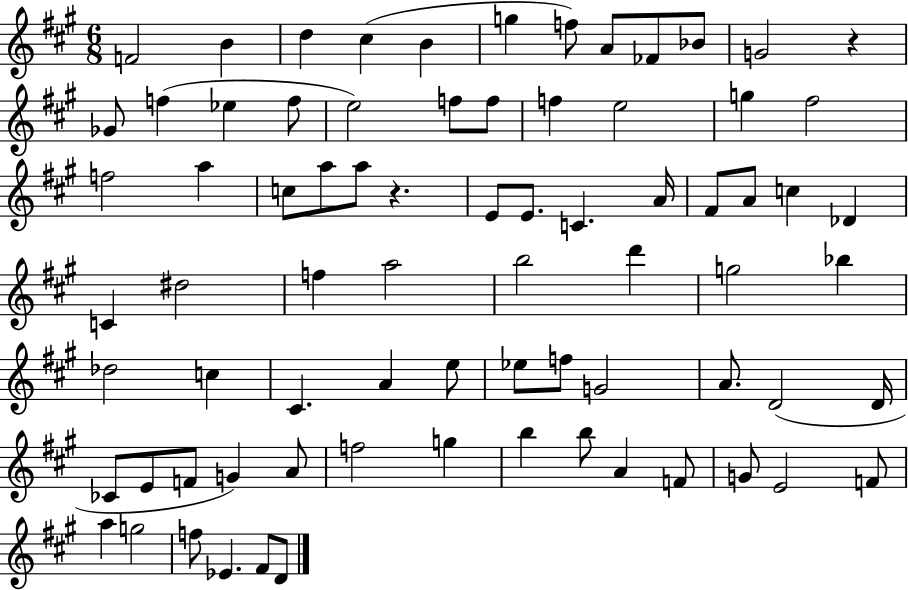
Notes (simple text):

F4/h B4/q D5/q C#5/q B4/q G5/q F5/e A4/e Fb4/e Bb4/e G4/h R/q Gb4/e F5/q Eb5/q F5/e E5/h F5/e F5/e F5/q E5/h G5/q F#5/h F5/h A5/q C5/e A5/e A5/e R/q. E4/e E4/e. C4/q. A4/s F#4/e A4/e C5/q Db4/q C4/q D#5/h F5/q A5/h B5/h D6/q G5/h Bb5/q Db5/h C5/q C#4/q. A4/q E5/e Eb5/e F5/e G4/h A4/e. D4/h D4/s Cb4/e E4/e F4/e G4/q A4/e F5/h G5/q B5/q B5/e A4/q F4/e G4/e E4/h F4/e A5/q G5/h F5/e Eb4/q. F#4/e D4/e